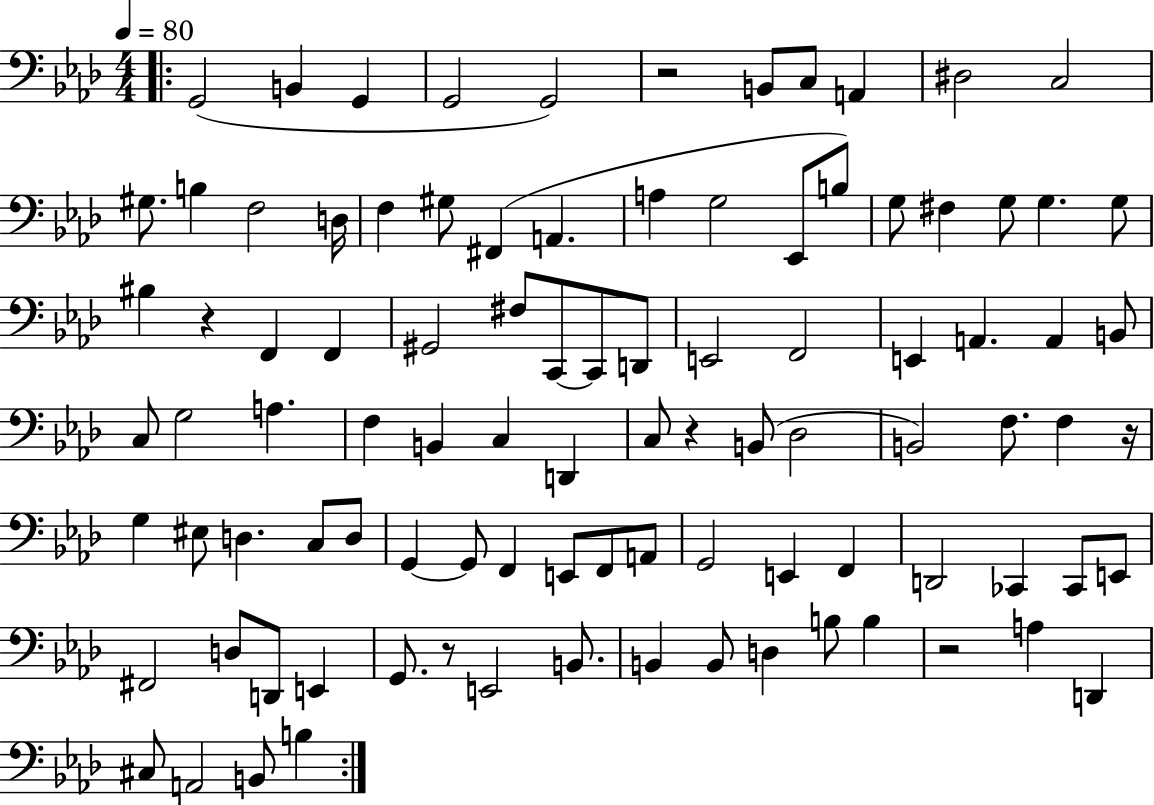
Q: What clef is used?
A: bass